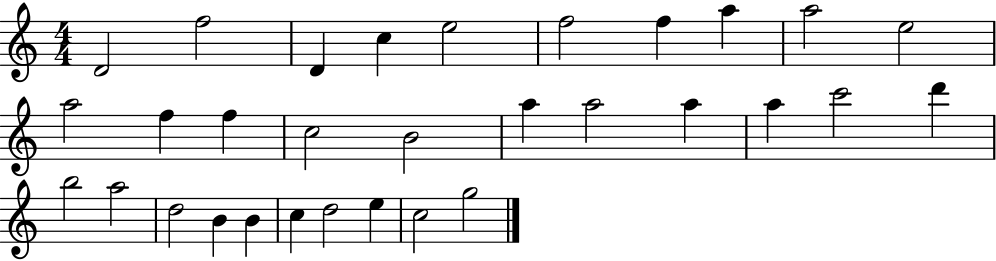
X:1
T:
M:4/4
L:1/8
K:C
D4 f4 | D2 c2 e4 | f4 f2 a2 | a4 e4 |
a4 f2 f2 | c4 B4 | a2 a4 a2 | a2 c'4 d'2 |
b4 a4 | d4 B2 B2 | c2 d4 e2 | c4 g4 |]